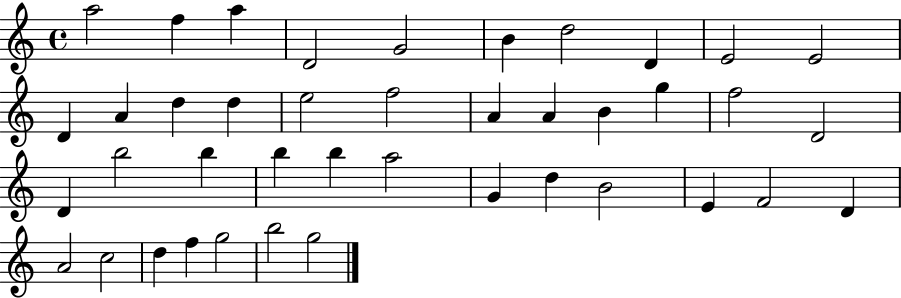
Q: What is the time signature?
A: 4/4